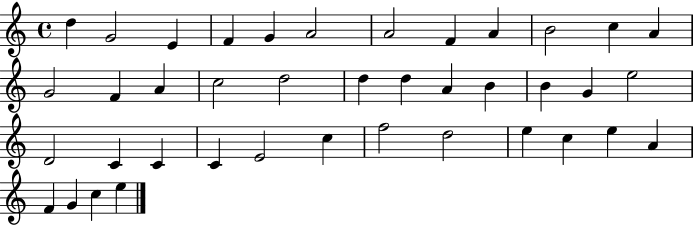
{
  \clef treble
  \time 4/4
  \defaultTimeSignature
  \key c \major
  d''4 g'2 e'4 | f'4 g'4 a'2 | a'2 f'4 a'4 | b'2 c''4 a'4 | \break g'2 f'4 a'4 | c''2 d''2 | d''4 d''4 a'4 b'4 | b'4 g'4 e''2 | \break d'2 c'4 c'4 | c'4 e'2 c''4 | f''2 d''2 | e''4 c''4 e''4 a'4 | \break f'4 g'4 c''4 e''4 | \bar "|."
}